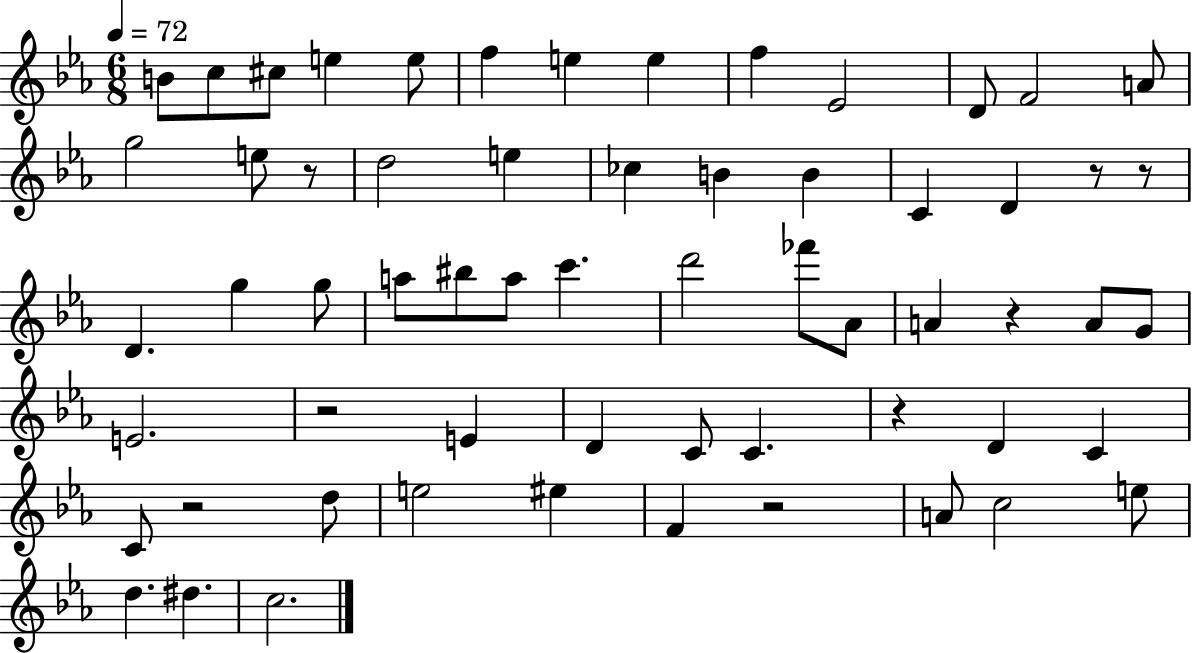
B4/e C5/e C#5/e E5/q E5/e F5/q E5/q E5/q F5/q Eb4/h D4/e F4/h A4/e G5/h E5/e R/e D5/h E5/q Cb5/q B4/q B4/q C4/q D4/q R/e R/e D4/q. G5/q G5/e A5/e B#5/e A5/e C6/q. D6/h Fb6/e Ab4/e A4/q R/q A4/e G4/e E4/h. R/h E4/q D4/q C4/e C4/q. R/q D4/q C4/q C4/e R/h D5/e E5/h E#5/q F4/q R/h A4/e C5/h E5/e D5/q. D#5/q. C5/h.